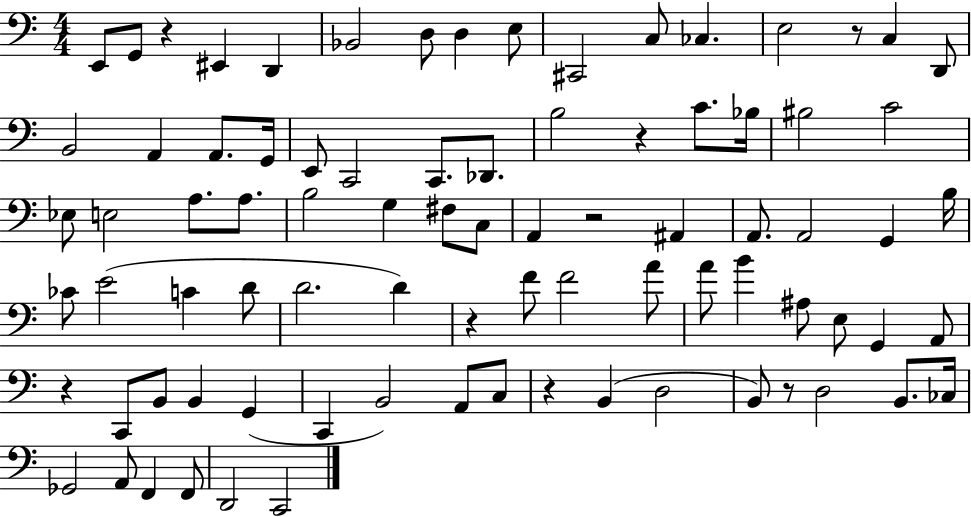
X:1
T:
M:4/4
L:1/8
K:C clef=bass
E,, G,, z2 ^E,,2 D,,2 | _B,,4 D, D,2 E, | ^C,,4 =C, _C,3 | E,4 z C,2 D,, |
B,,4 A,,2 A,,3/2 G,,/2 | E,, C,,4 C,,3/2 _D,,3/2 | B,4 z2 C3/2 _B,/2 | ^B,4 C4 |
_E, =E,4 A,3/2 A,3/2 | B,4 G,2 ^F, C, | A,,2 z4 ^A,,2 | A,,3/2 A,,4 G,,2 B,/2 |
_C (E4 =C2 D | D6 D2) | z2 F F4 A | A B2 ^A, E, G,,2 =A,, |
z2 C,, B,, B,,2 (G,,2 | C,,2 B,,4) A,, C, | z2 (B,,2 D,4 | B,,) z D,4 B,,3/2 _C,/2 |
_G,,4 A,, F,,2 F,, | D,,4 C,,4 |]